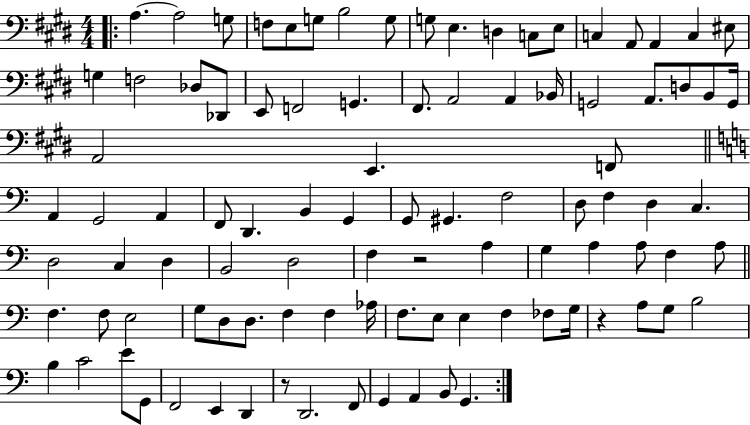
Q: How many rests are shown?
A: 3